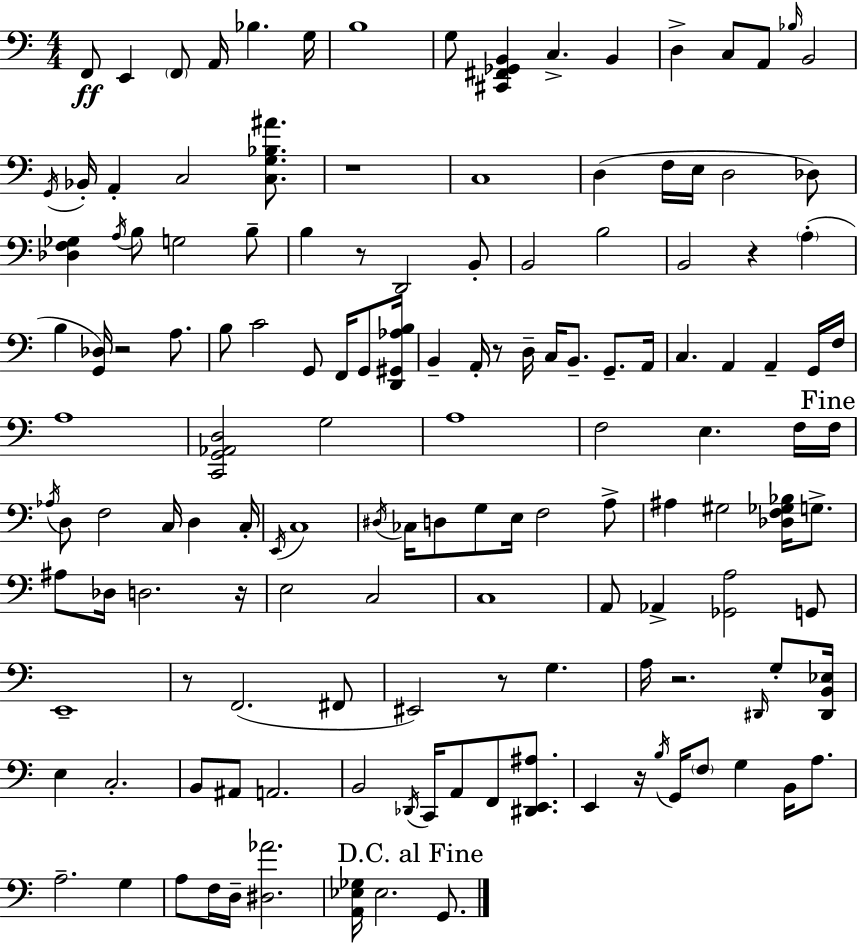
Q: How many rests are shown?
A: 10